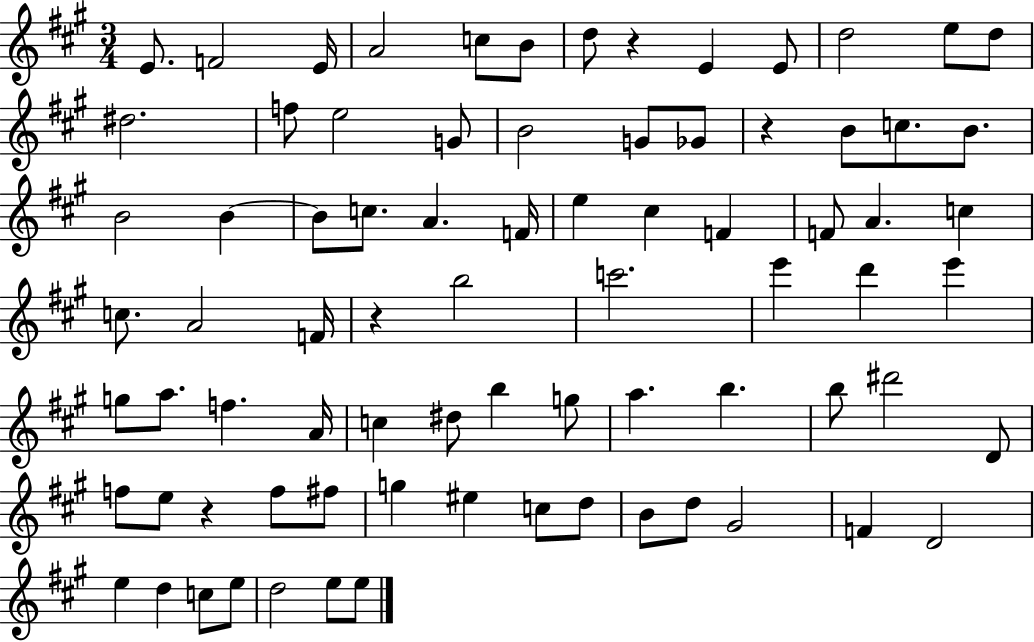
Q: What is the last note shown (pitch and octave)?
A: E5